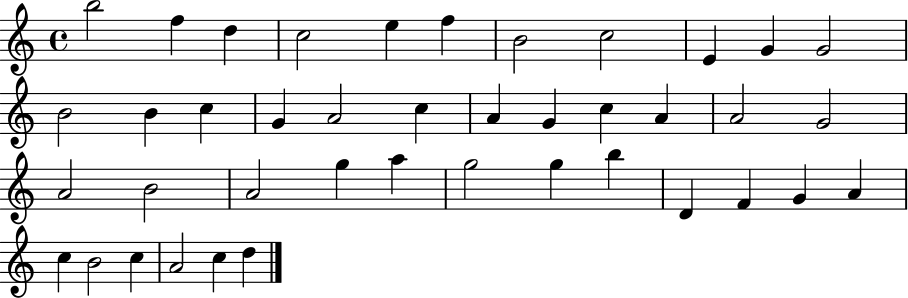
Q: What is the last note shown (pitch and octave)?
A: D5